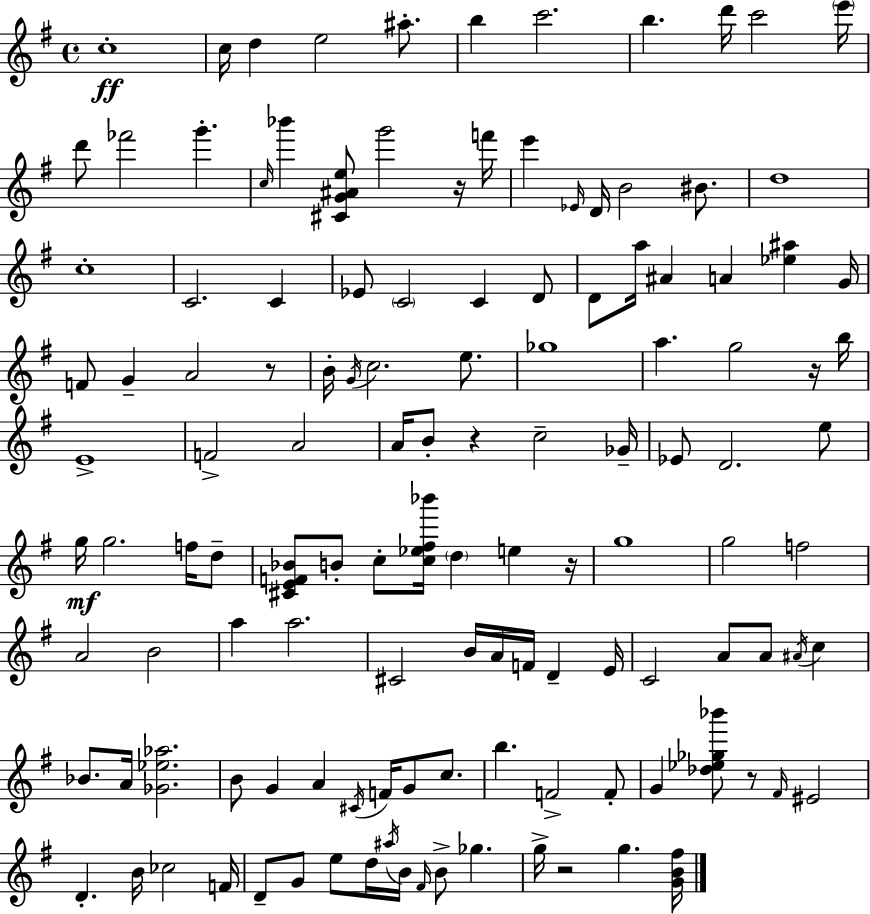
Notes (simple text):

C5/w C5/s D5/q E5/h A#5/e. B5/q C6/h. B5/q. D6/s C6/h E6/s D6/e Fb6/h G6/q. {C5/s} Bb6/q [C#4,G4,A#4,E5]/e G6/h R/s F6/s E6/q {Eb4/s} D4/s B4/h B#4/e. D5/w C5/w C4/h. C4/q Eb4/e C4/h C4/q D4/e D4/e A5/s A#4/q A4/q [Eb5,A#5]/q G4/s F4/e G4/q A4/h R/e B4/s {G4/s} C5/h. E5/e. Gb5/w A5/q. G5/h R/s B5/s E4/w F4/h A4/h A4/s B4/e R/q C5/h Gb4/s Eb4/e D4/h. E5/e G5/s G5/h. F5/s D5/e [C#4,E4,F4,Bb4]/e B4/e C5/e [C5,Eb5,F#5,Bb6]/s D5/q E5/q R/s G5/w G5/h F5/h A4/h B4/h A5/q A5/h. C#4/h B4/s A4/s F4/s D4/q E4/s C4/h A4/e A4/e {A#4/s} C5/q Bb4/e. A4/s [Gb4,Eb5,Ab5]/h. B4/e G4/q A4/q {C#4/s} F4/s G4/e C5/e. B5/q. F4/h F4/e G4/q [Db5,Eb5,Gb5,Bb6]/e R/e {F#4/s} E#4/h D4/q. B4/s Cb5/h F4/s D4/e G4/e E5/e D5/s {A#5/s} B4/s {F#4/s} B4/e Gb5/q. G5/s R/h G5/q. [G4,B4,F#5]/s